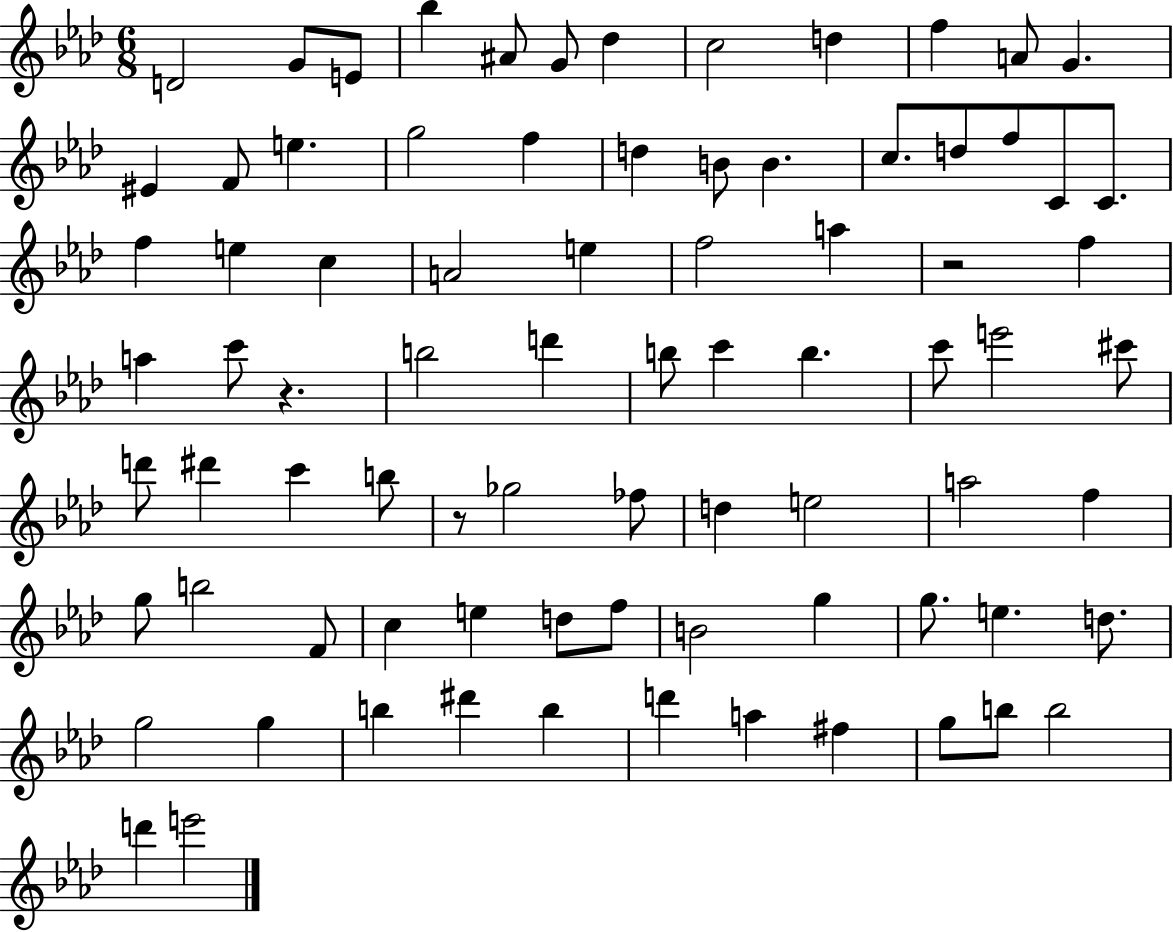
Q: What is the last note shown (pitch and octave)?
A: E6